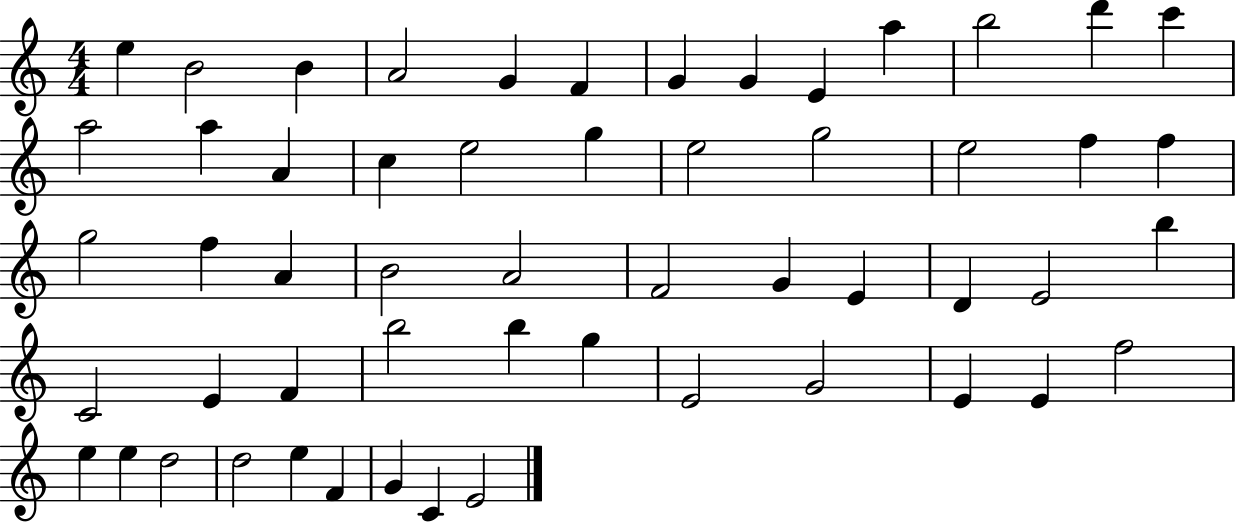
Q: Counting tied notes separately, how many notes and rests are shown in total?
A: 55